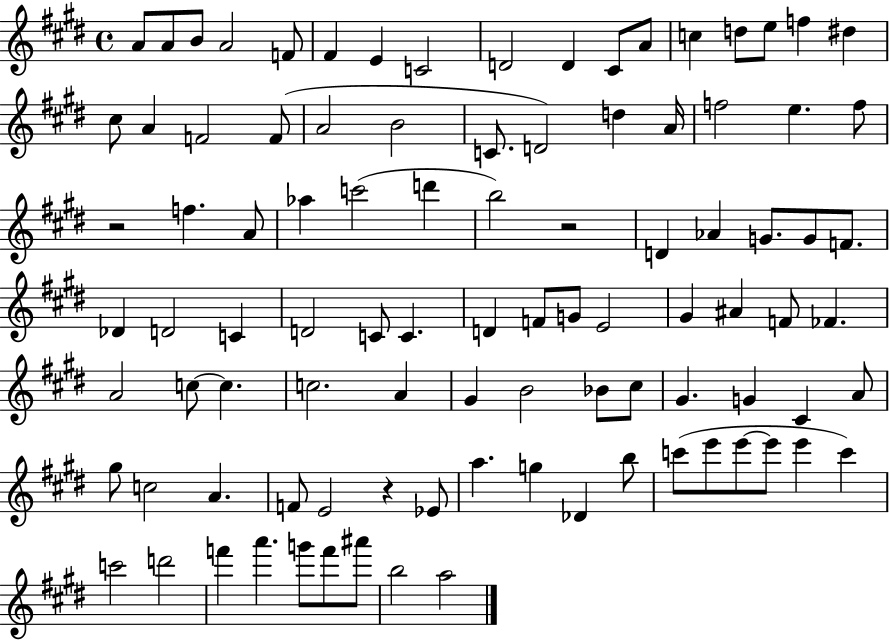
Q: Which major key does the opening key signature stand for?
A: E major